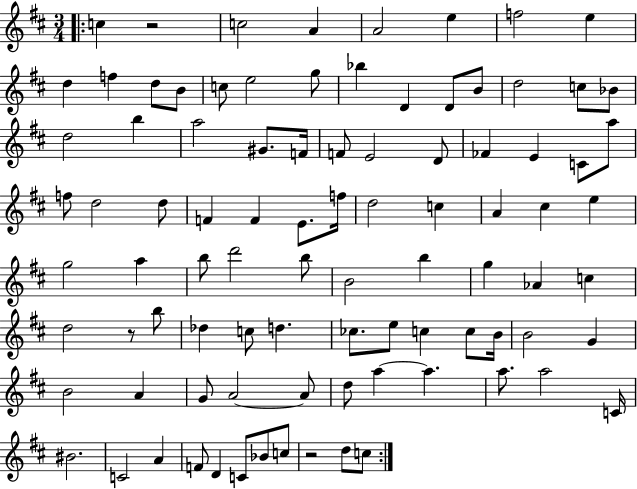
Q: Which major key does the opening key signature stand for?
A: D major